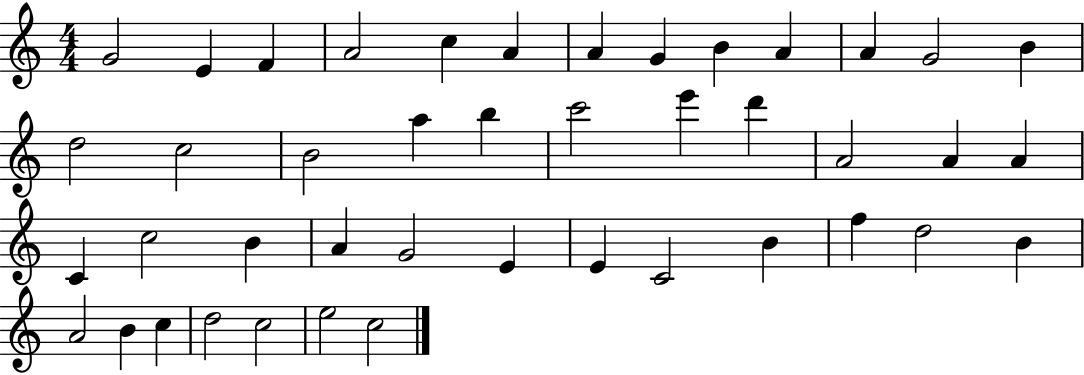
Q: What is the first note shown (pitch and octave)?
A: G4